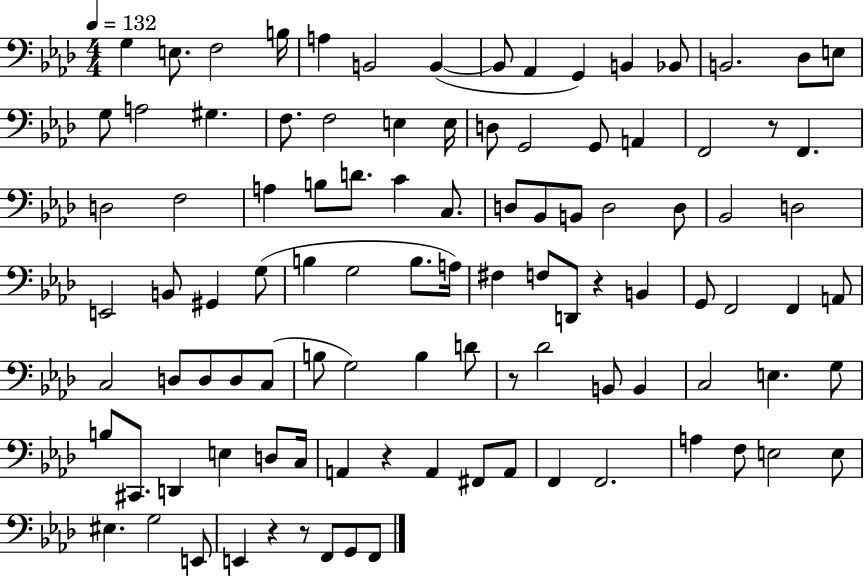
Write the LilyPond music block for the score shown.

{
  \clef bass
  \numericTimeSignature
  \time 4/4
  \key aes \major
  \tempo 4 = 132
  g4 e8. f2 b16 | a4 b,2 b,4~( | b,8 aes,4 g,4) b,4 bes,8 | b,2. des8 e8 | \break g8 a2 gis4. | f8. f2 e4 e16 | d8 g,2 g,8 a,4 | f,2 r8 f,4. | \break d2 f2 | a4 b8 d'8. c'4 c8. | d8 bes,8 b,8 d2 d8 | bes,2 d2 | \break e,2 b,8 gis,4 g8( | b4 g2 b8. a16) | fis4 f8 d,8 r4 b,4 | g,8 f,2 f,4 a,8 | \break c2 d8 d8 d8 c8( | b8 g2) b4 d'8 | r8 des'2 b,8 b,4 | c2 e4. g8 | \break b8 cis,8. d,4 e4 d8 c16 | a,4 r4 a,4 fis,8 a,8 | f,4 f,2. | a4 f8 e2 e8 | \break eis4. g2 e,8 | e,4 r4 r8 f,8 g,8 f,8 | \bar "|."
}